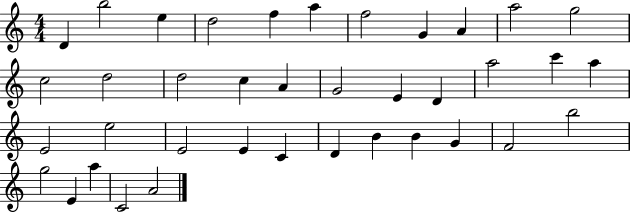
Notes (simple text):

D4/q B5/h E5/q D5/h F5/q A5/q F5/h G4/q A4/q A5/h G5/h C5/h D5/h D5/h C5/q A4/q G4/h E4/q D4/q A5/h C6/q A5/q E4/h E5/h E4/h E4/q C4/q D4/q B4/q B4/q G4/q F4/h B5/h G5/h E4/q A5/q C4/h A4/h